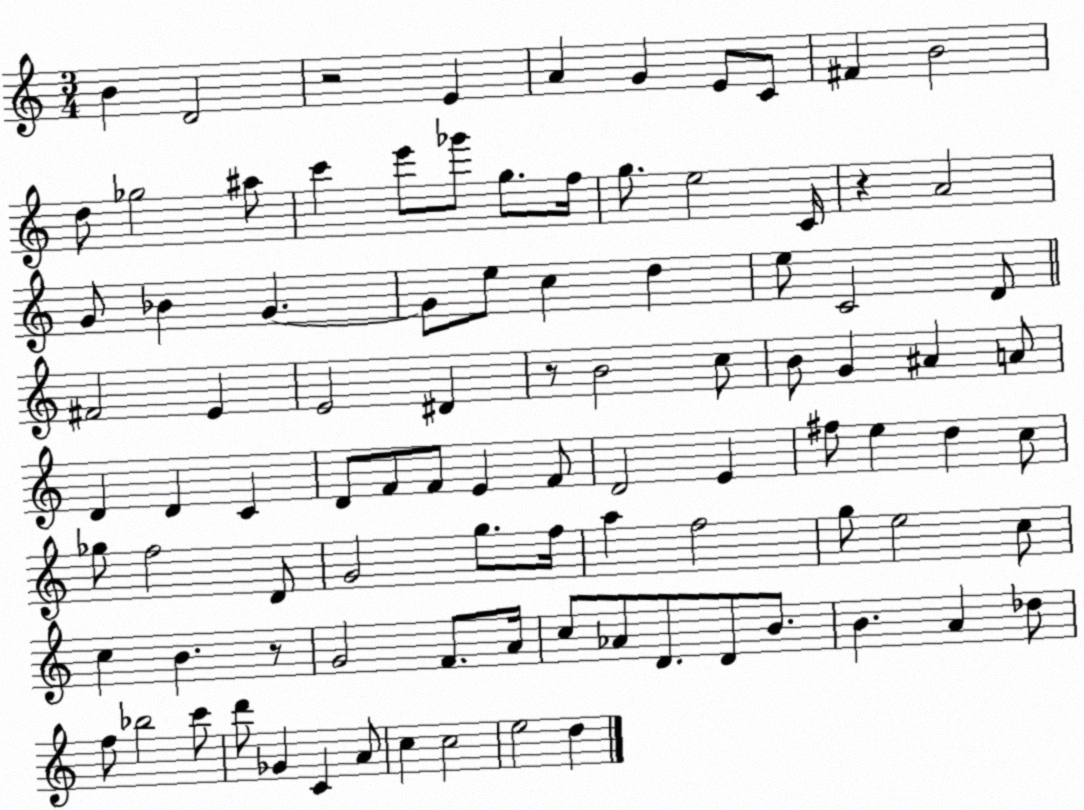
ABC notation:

X:1
T:
M:3/4
L:1/8
K:C
B2 D4 | z4 E2 | A2 G2 E C | ^F2 B4 |
d _g4 ^a | c'2 e' _g' =g3/2 f/2 | g3/2 e4 C/2 | z2 A4 |
G _B2 G3- | G e c2 d2 | e C4 D ||
K:Am
^F4 E2 | E4 ^D2 | z B4 c | B G2 ^A2 =A |
D2 D2 C2 | D F F E2 F | D4 E2 | ^f e2 d2 c |
_g f4 D | G4 g3/2 f/2 | a2 f4 | g e4 c |
c2 B3 z | G4 F3/2 A/2 | c _A D3/2 D B3/2 | B3 A2 _d |
f _b4 c' | d' _G2 C2 A | c2 c4 | e4 d2 |]